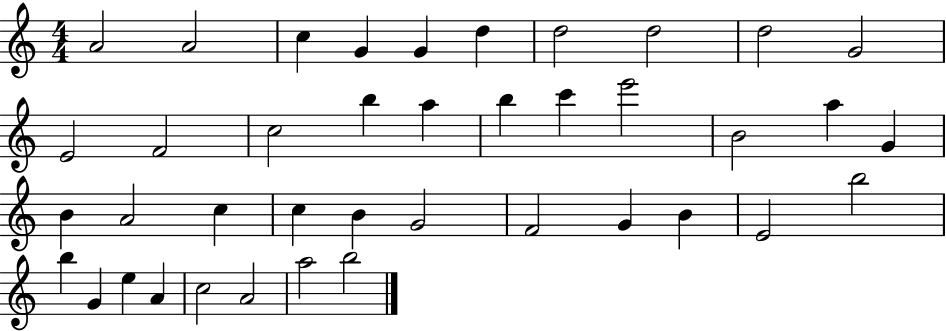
A4/h A4/h C5/q G4/q G4/q D5/q D5/h D5/h D5/h G4/h E4/h F4/h C5/h B5/q A5/q B5/q C6/q E6/h B4/h A5/q G4/q B4/q A4/h C5/q C5/q B4/q G4/h F4/h G4/q B4/q E4/h B5/h B5/q G4/q E5/q A4/q C5/h A4/h A5/h B5/h